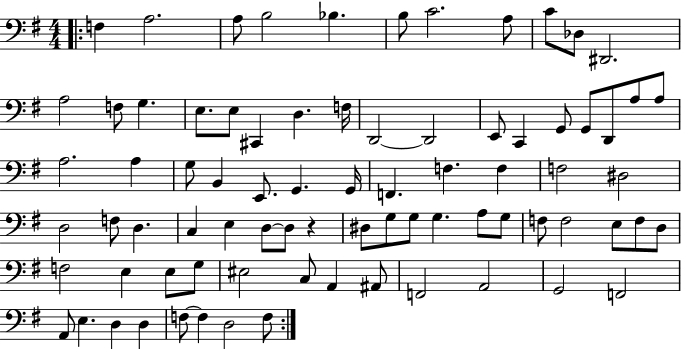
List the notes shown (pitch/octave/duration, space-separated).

F3/q A3/h. A3/e B3/h Bb3/q. B3/e C4/h. A3/e C4/e Db3/e D#2/h. A3/h F3/e G3/q. E3/e. E3/e C#2/q D3/q. F3/s D2/h D2/h E2/e C2/q G2/e G2/e D2/e A3/e A3/e A3/h. A3/q G3/e B2/q E2/e. G2/q. G2/s F2/q. F3/q. F3/q F3/h D#3/h D3/h F3/e D3/q. C3/q E3/q D3/e D3/e R/q D#3/e G3/e G3/e G3/q. A3/e G3/e F3/e F3/h E3/e F3/e D3/e F3/h E3/q E3/e G3/e E#3/h C3/e A2/q A#2/e F2/h A2/h G2/h F2/h A2/e E3/q. D3/q D3/q F3/e F3/q D3/h F3/e